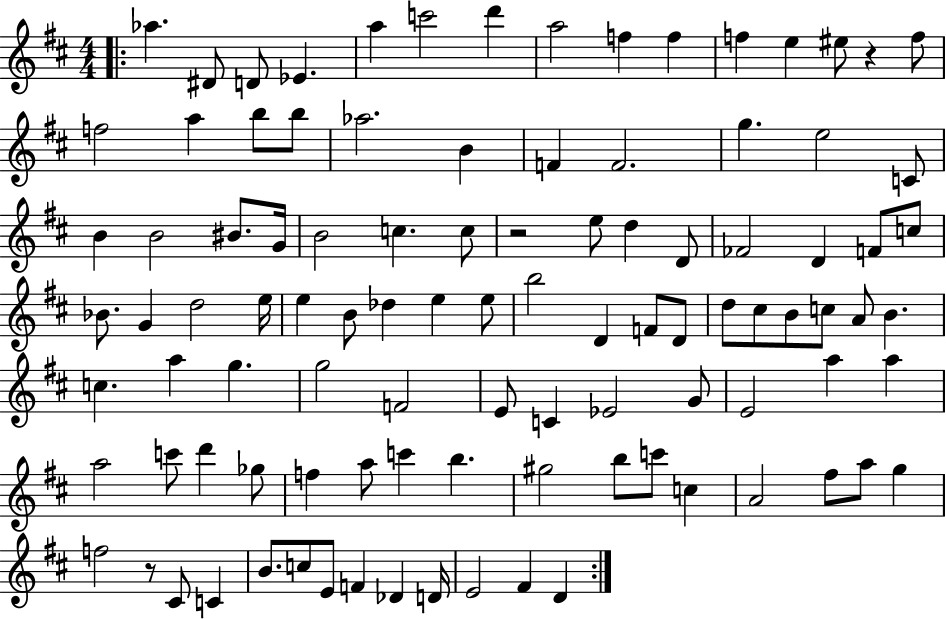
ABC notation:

X:1
T:
M:4/4
L:1/8
K:D
|: _a3 ^D =D _E3 | a2 =c'4 d'2 | a4 =f2 =f2 | =f2 e2 ^e z2 =f |
=f4 a2 b b | _a6 B2 | =F2 =F6 | g3 e4 =C |
B2 B4 ^B3/2 G/2 | B4 =c3 =c | z4 e d2 D | _F4 D2 =F =c |
_B3/2 G2 d4 e/2 | e2 B _d2 e2 e | b4 D2 =F D | d c B =c A B3 |
=c3 a2 g3 | g4 =F4 | E =C2 _E4 G | E4 a2 a2 |
a4 =c' d'2 _g | =f2 a =c'2 b3 | ^g4 b =c' =c2 | A4 f a g2 |
=f4 z C =C2 | B3/2 =c E =F2 _D2 =D/2 | E4 F2 D2 :|